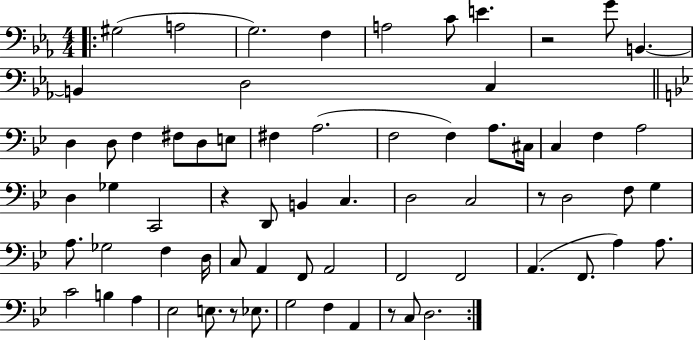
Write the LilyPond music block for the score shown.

{
  \clef bass
  \numericTimeSignature
  \time 4/4
  \key ees \major
  \repeat volta 2 { \bar ".|:" gis2( a2 | g2.) f4 | a2 c'8 e'4. | r2 g'8 b,4.~ | \break b,4 d2 c4 | \bar "||" \break \key bes \major d4 d8 f4 fis8 d8 e8 | fis4 a2.( | f2 f4) a8. cis16 | c4 f4 a2 | \break d4 ges4 c,2 | r4 d,8 b,4 c4. | d2 c2 | r8 d2 f8 g4 | \break a8. ges2 f4 d16 | c8 a,4 f,8 a,2 | f,2 f,2 | a,4.( f,8. a4) a8. | \break c'2 b4 a4 | ees2 e8. r8 ees8. | g2 f4 a,4 | r8 c8 d2. | \break }
}